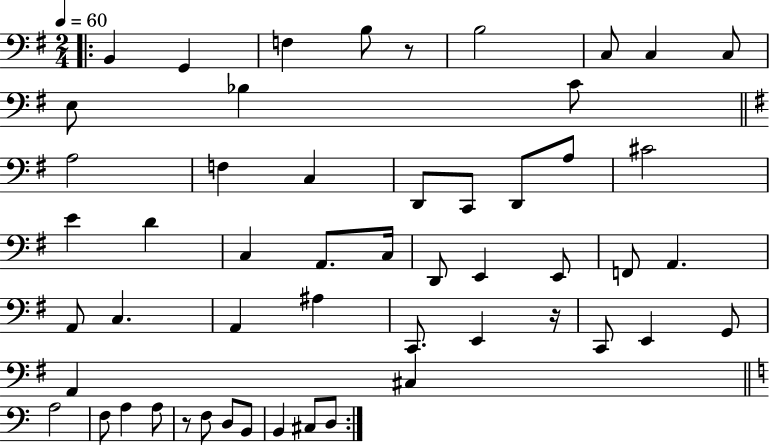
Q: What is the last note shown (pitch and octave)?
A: D3